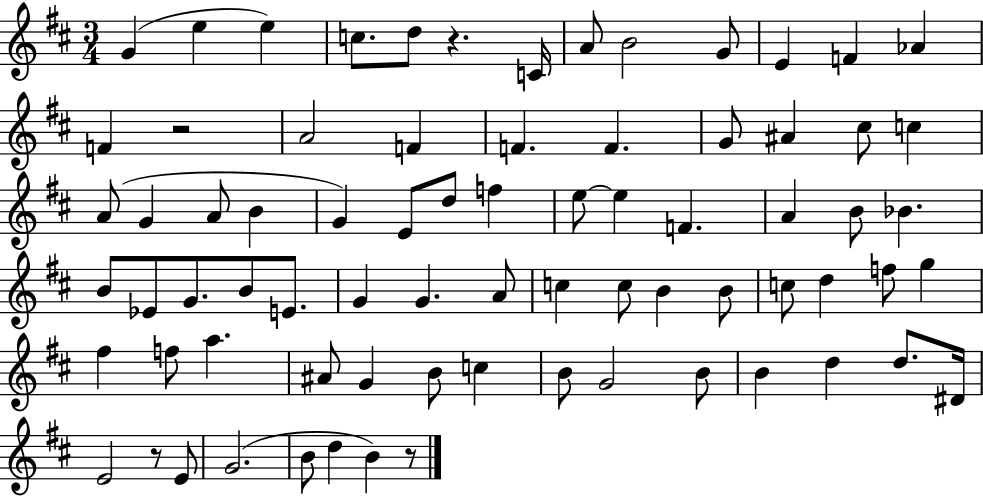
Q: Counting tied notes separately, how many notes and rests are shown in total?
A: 75